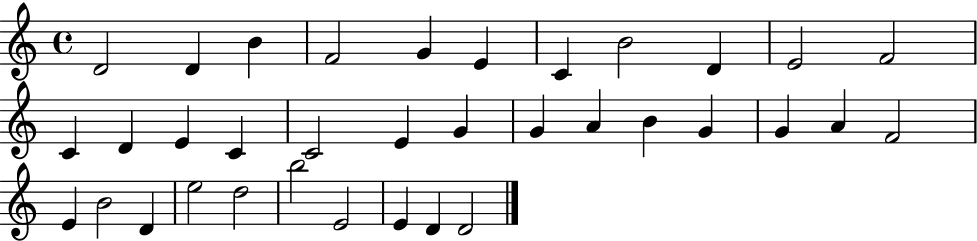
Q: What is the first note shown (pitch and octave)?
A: D4